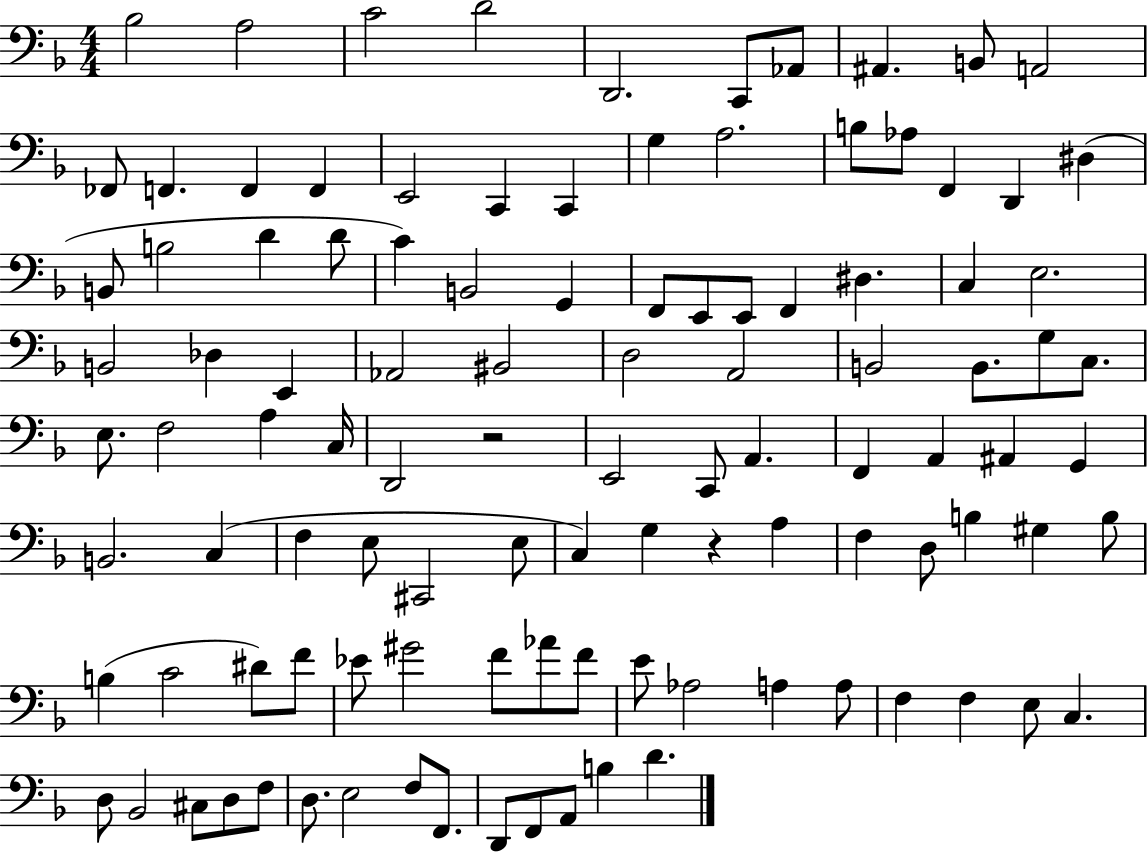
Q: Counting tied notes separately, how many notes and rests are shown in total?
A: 108